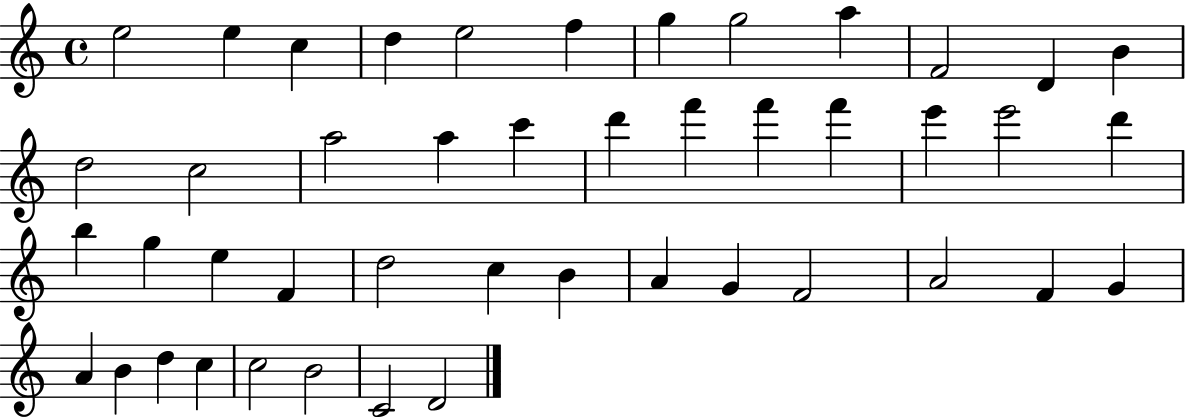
E5/h E5/q C5/q D5/q E5/h F5/q G5/q G5/h A5/q F4/h D4/q B4/q D5/h C5/h A5/h A5/q C6/q D6/q F6/q F6/q F6/q E6/q E6/h D6/q B5/q G5/q E5/q F4/q D5/h C5/q B4/q A4/q G4/q F4/h A4/h F4/q G4/q A4/q B4/q D5/q C5/q C5/h B4/h C4/h D4/h